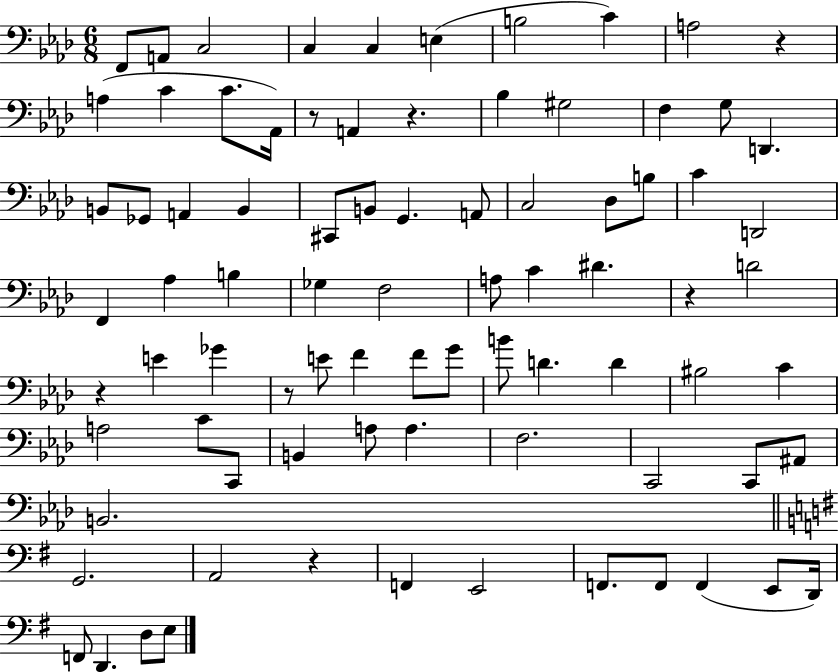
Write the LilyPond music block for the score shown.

{
  \clef bass
  \numericTimeSignature
  \time 6/8
  \key aes \major
  f,8 a,8 c2 | c4 c4 e4( | b2 c'4) | a2 r4 | \break a4( c'4 c'8. aes,16) | r8 a,4 r4. | bes4 gis2 | f4 g8 d,4. | \break b,8 ges,8 a,4 b,4 | cis,8 b,8 g,4. a,8 | c2 des8 b8 | c'4 d,2 | \break f,4 aes4 b4 | ges4 f2 | a8 c'4 dis'4. | r4 d'2 | \break r4 e'4 ges'4 | r8 e'8 f'4 f'8 g'8 | b'8 d'4. d'4 | bis2 c'4 | \break a2 c'8 c,8 | b,4 a8 a4. | f2. | c,2 c,8 ais,8 | \break b,2. | \bar "||" \break \key g \major g,2. | a,2 r4 | f,4 e,2 | f,8. f,8 f,4( e,8 d,16) | \break f,8 d,4. d8 e8 | \bar "|."
}